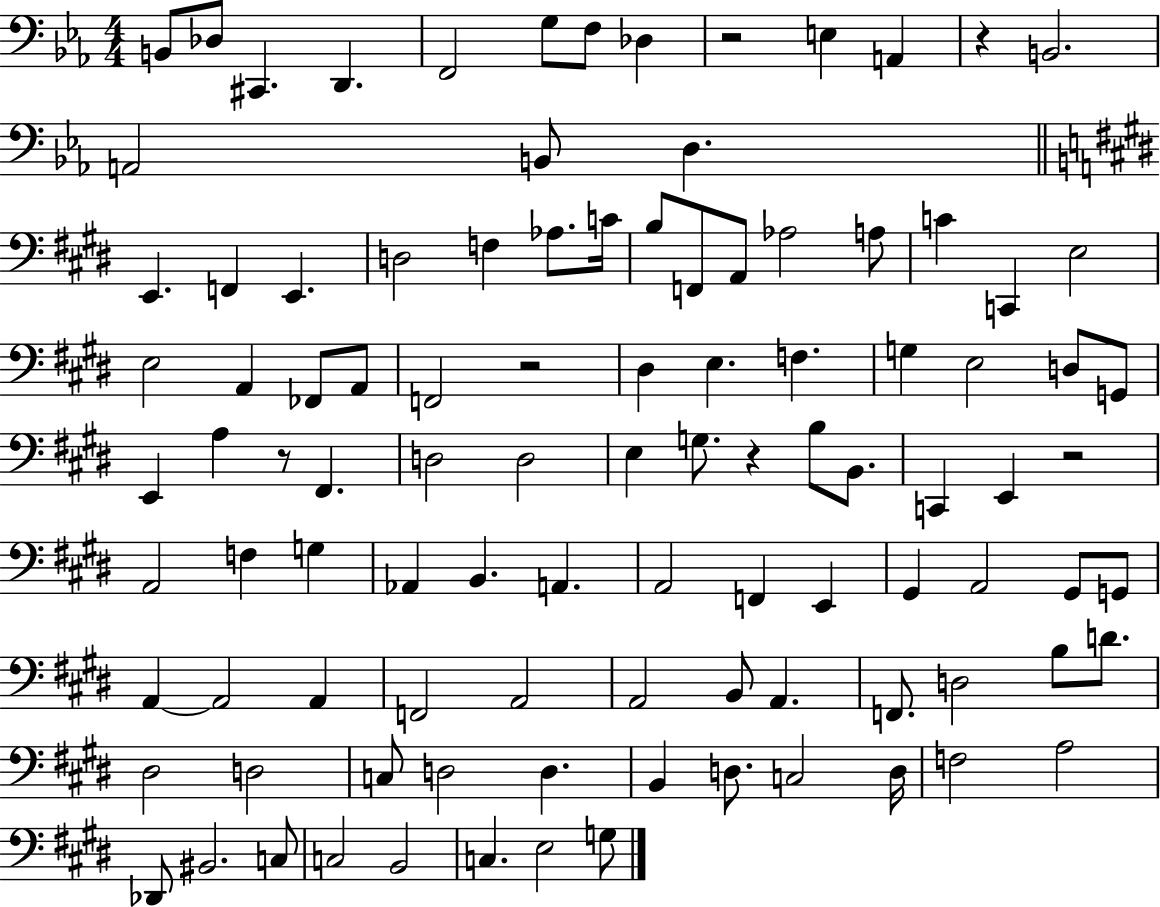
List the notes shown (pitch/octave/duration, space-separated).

B2/e Db3/e C#2/q. D2/q. F2/h G3/e F3/e Db3/q R/h E3/q A2/q R/q B2/h. A2/h B2/e D3/q. E2/q. F2/q E2/q. D3/h F3/q Ab3/e. C4/s B3/e F2/e A2/e Ab3/h A3/e C4/q C2/q E3/h E3/h A2/q Fb2/e A2/e F2/h R/h D#3/q E3/q. F3/q. G3/q E3/h D3/e G2/e E2/q A3/q R/e F#2/q. D3/h D3/h E3/q G3/e. R/q B3/e B2/e. C2/q E2/q R/h A2/h F3/q G3/q Ab2/q B2/q. A2/q. A2/h F2/q E2/q G#2/q A2/h G#2/e G2/e A2/q A2/h A2/q F2/h A2/h A2/h B2/e A2/q. F2/e. D3/h B3/e D4/e. D#3/h D3/h C3/e D3/h D3/q. B2/q D3/e. C3/h D3/s F3/h A3/h Db2/e B#2/h. C3/e C3/h B2/h C3/q. E3/h G3/e